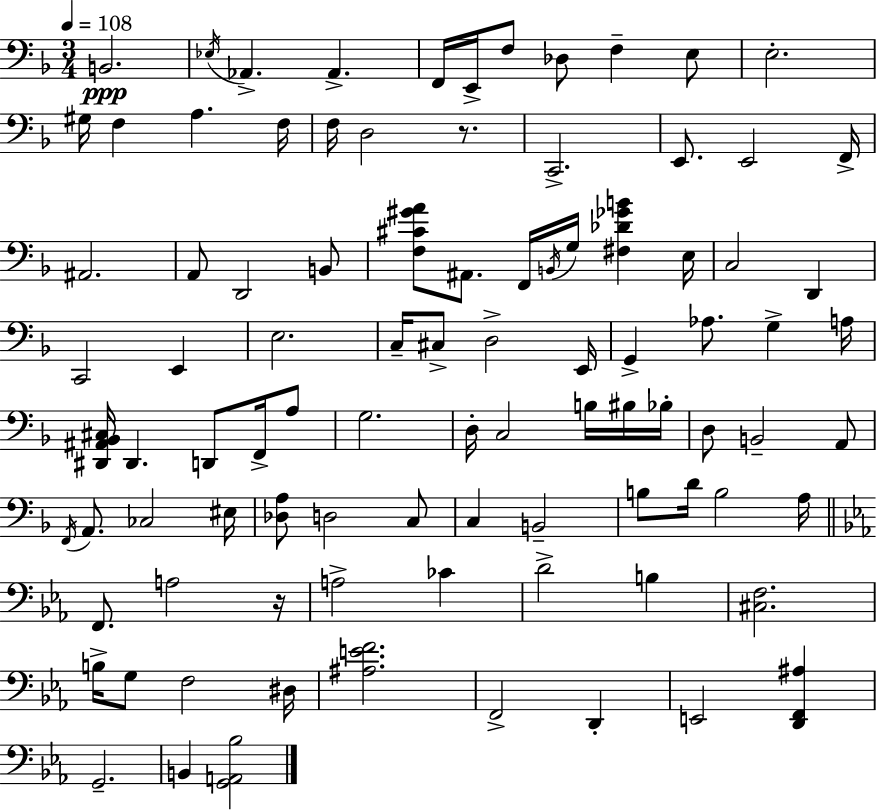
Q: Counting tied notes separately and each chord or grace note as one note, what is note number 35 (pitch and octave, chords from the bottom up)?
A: C2